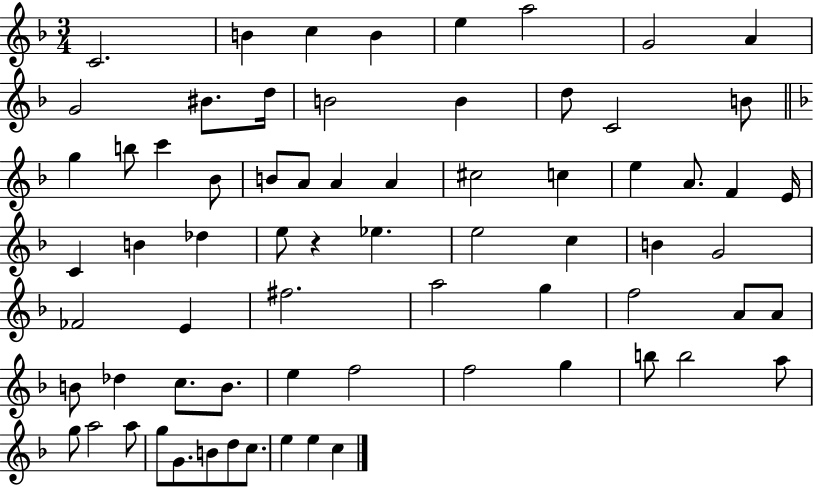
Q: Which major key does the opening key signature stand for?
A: F major